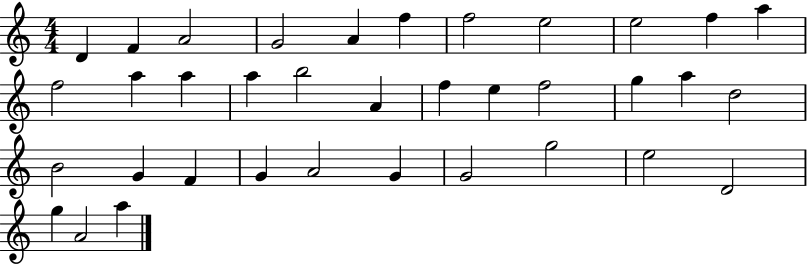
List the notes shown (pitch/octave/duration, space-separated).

D4/q F4/q A4/h G4/h A4/q F5/q F5/h E5/h E5/h F5/q A5/q F5/h A5/q A5/q A5/q B5/h A4/q F5/q E5/q F5/h G5/q A5/q D5/h B4/h G4/q F4/q G4/q A4/h G4/q G4/h G5/h E5/h D4/h G5/q A4/h A5/q